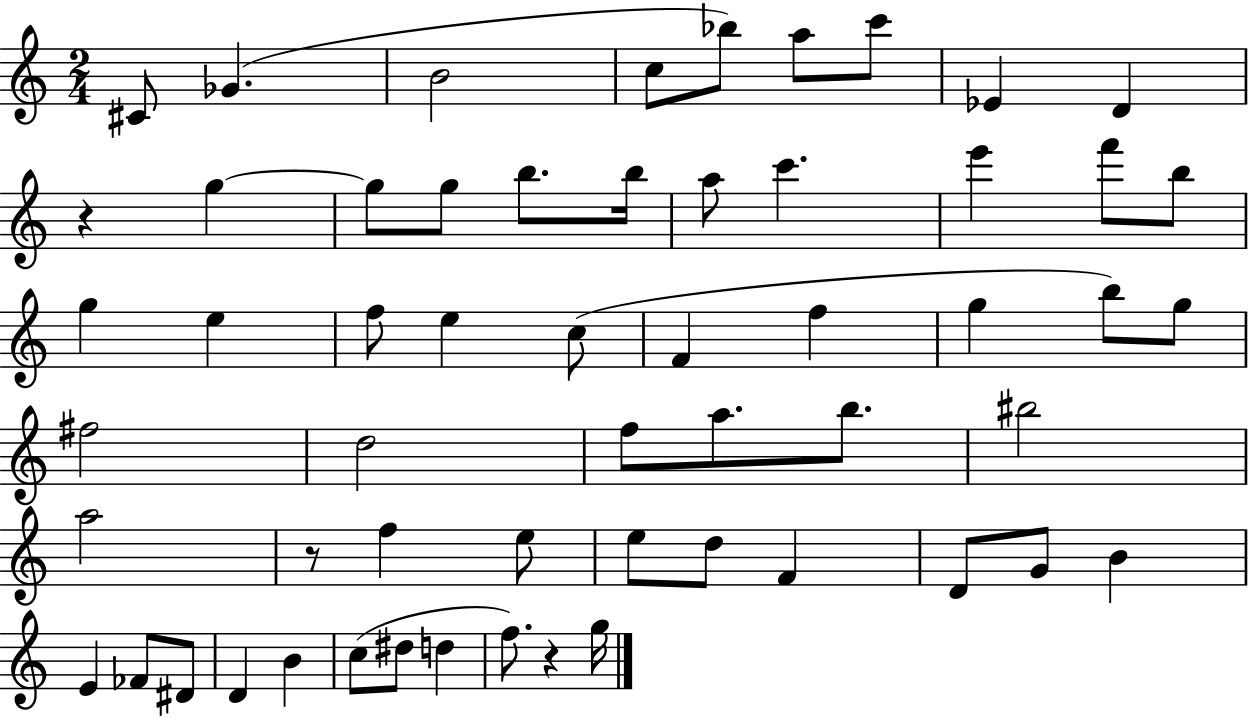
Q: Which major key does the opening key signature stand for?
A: C major